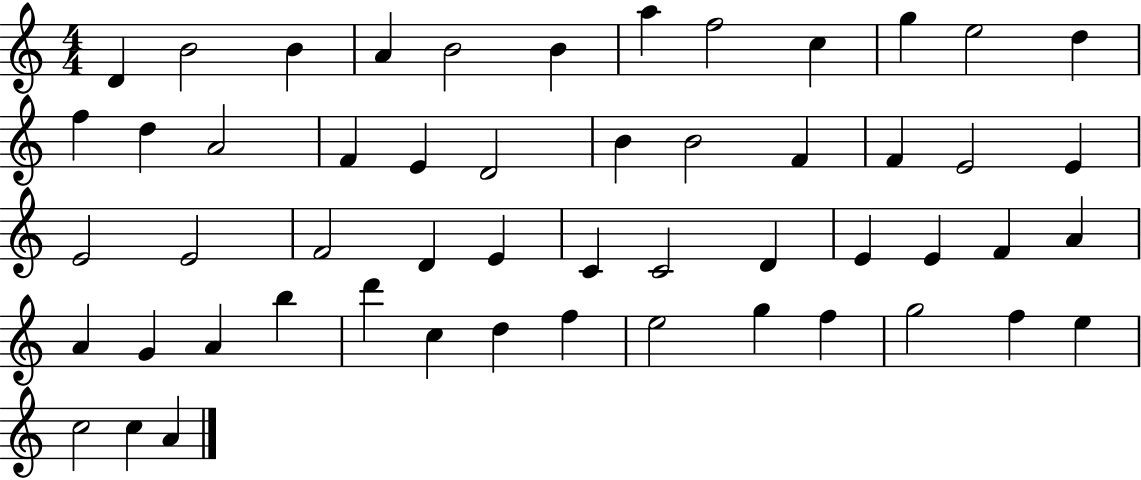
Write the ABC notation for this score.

X:1
T:
M:4/4
L:1/8
K:C
D2 B4 B2 | A2 B4 B2 | a2 f4 c2 | g2 e4 d2 |
f2 d2 A4 | F2 E2 D4 | B2 B4 F2 | F2 E4 E2 |
E4 E4 | F4 D2 E2 | C2 C4 D2 | E2 E2 F2 A2 |
A2 G2 A2 b2 | d'2 c2 d2 f2 | e4 g2 f2 | g4 f2 e2 |
c4 c2 A2 |]